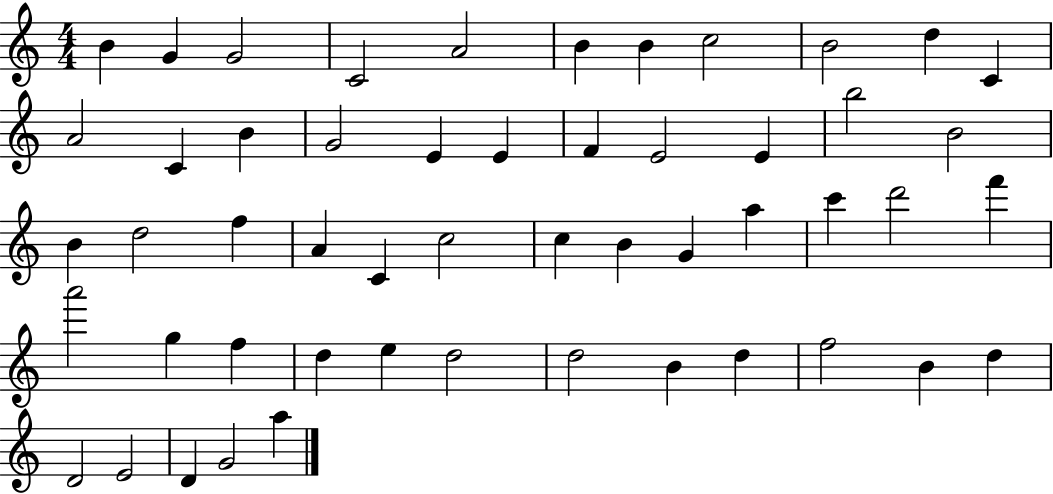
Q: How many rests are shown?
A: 0